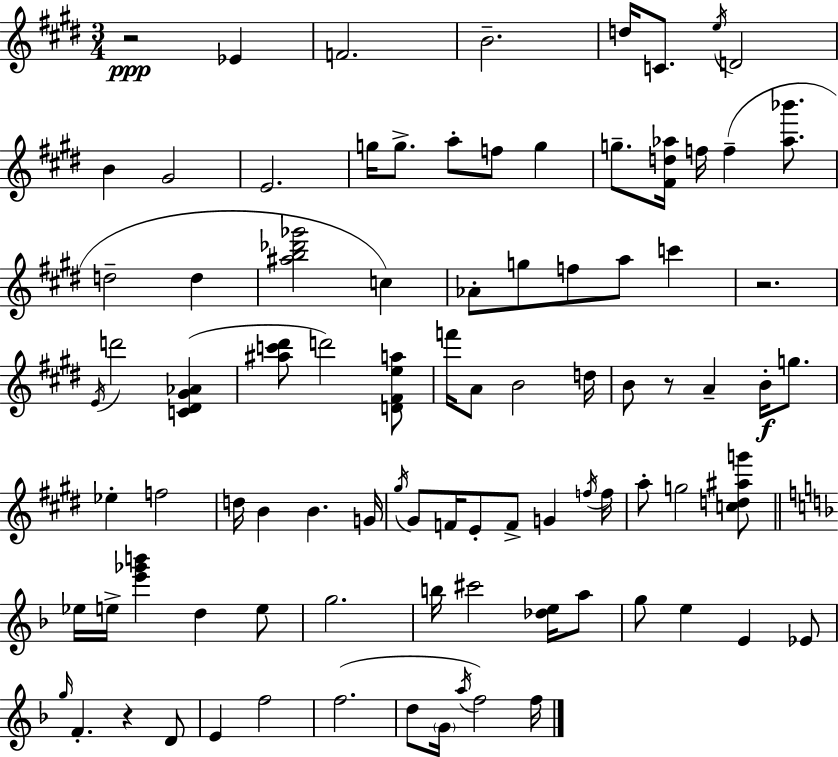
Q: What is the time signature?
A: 3/4